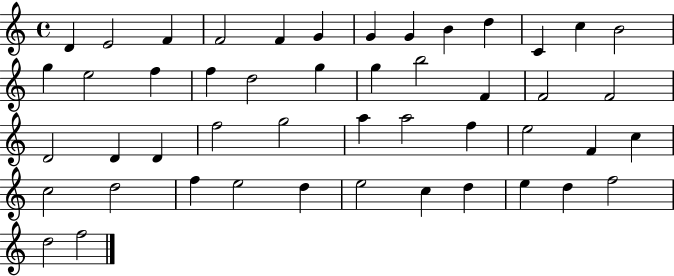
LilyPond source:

{
  \clef treble
  \time 4/4
  \defaultTimeSignature
  \key c \major
  d'4 e'2 f'4 | f'2 f'4 g'4 | g'4 g'4 b'4 d''4 | c'4 c''4 b'2 | \break g''4 e''2 f''4 | f''4 d''2 g''4 | g''4 b''2 f'4 | f'2 f'2 | \break d'2 d'4 d'4 | f''2 g''2 | a''4 a''2 f''4 | e''2 f'4 c''4 | \break c''2 d''2 | f''4 e''2 d''4 | e''2 c''4 d''4 | e''4 d''4 f''2 | \break d''2 f''2 | \bar "|."
}